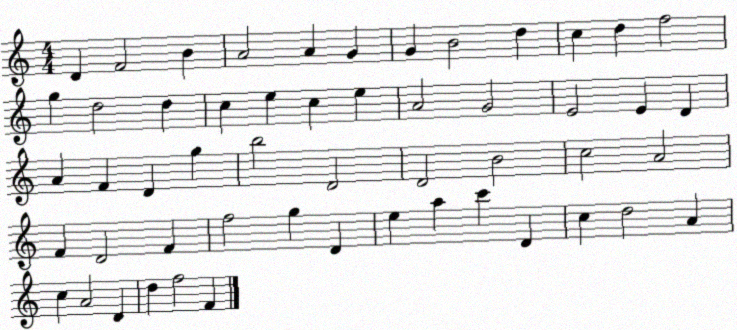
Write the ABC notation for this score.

X:1
T:
M:4/4
L:1/8
K:C
D2 F4 B2 | A4 A2 G2 | G2 B4 d2 | c2 d2 f4 |
g2 d4 d2 | c2 e2 c2 e2 | A4 G4 | E4 E2 D2 |
A2 F2 D2 g2 | b4 D4 | D4 B4 | c4 A4 |
F2 D4 F2 | f4 g2 D2 | e2 a2 c'2 D2 | c2 d4 A2 |
c2 A4 D2 | d2 f4 F2 |]